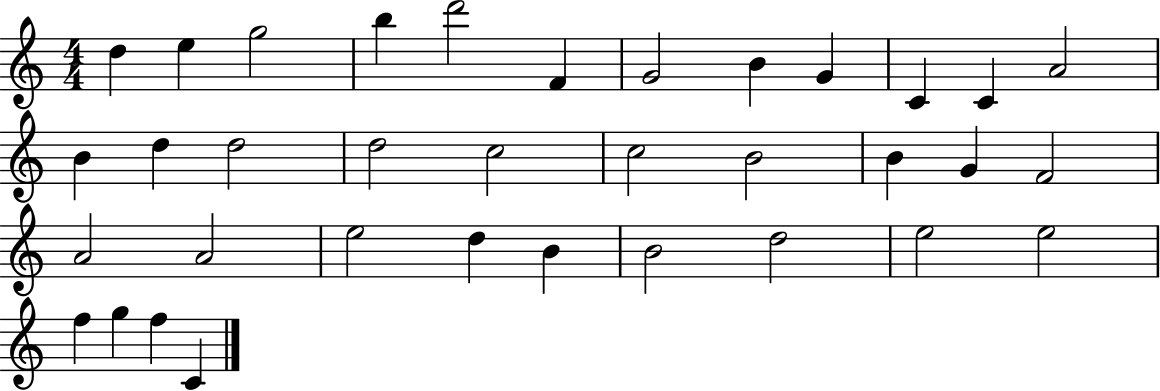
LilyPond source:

{
  \clef treble
  \numericTimeSignature
  \time 4/4
  \key c \major
  d''4 e''4 g''2 | b''4 d'''2 f'4 | g'2 b'4 g'4 | c'4 c'4 a'2 | \break b'4 d''4 d''2 | d''2 c''2 | c''2 b'2 | b'4 g'4 f'2 | \break a'2 a'2 | e''2 d''4 b'4 | b'2 d''2 | e''2 e''2 | \break f''4 g''4 f''4 c'4 | \bar "|."
}